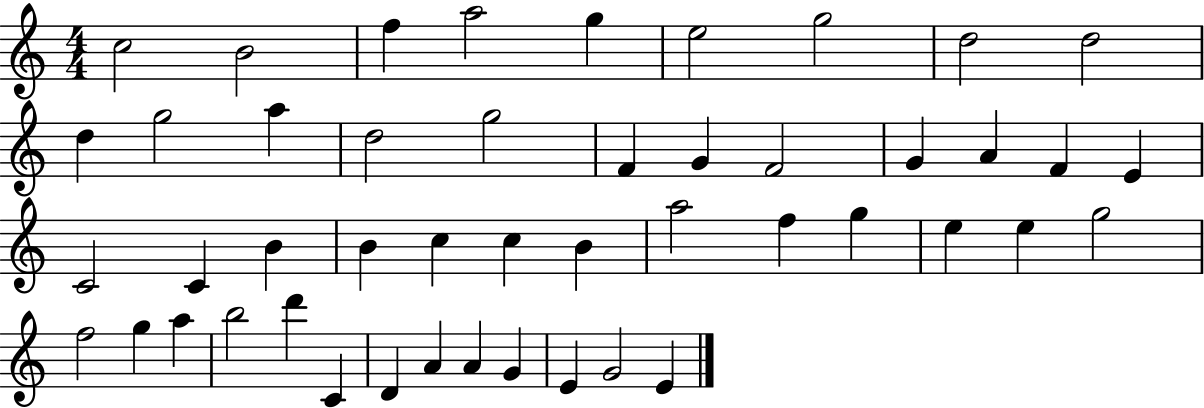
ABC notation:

X:1
T:
M:4/4
L:1/8
K:C
c4 B4 | f2 a4 g2 | e4 g4 | d4 d4 |
d2 g4 a2 | d4 g4 | F2 G2 F4 | G2 A2 F2 E2 |
C4 C2 B2 | B2 c2 c2 B2 | a4 f2 g2 | e2 e2 g4 |
f4 g2 a2 | b4 d'2 C2 | D2 A2 A2 G2 | E2 G4 E2 |]